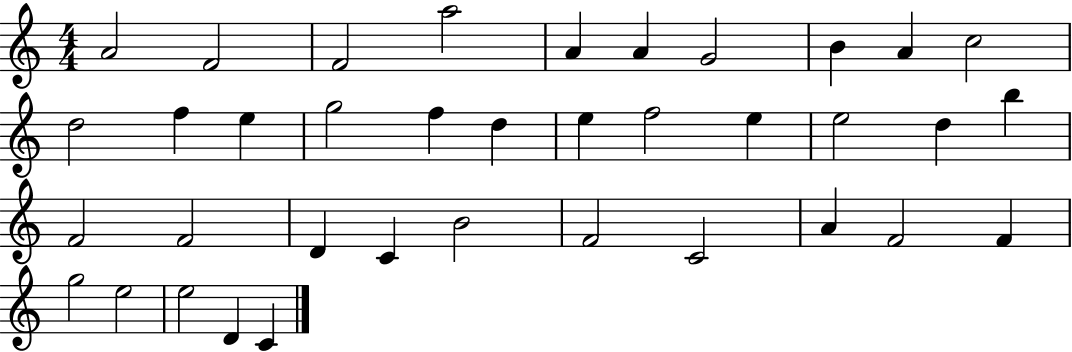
{
  \clef treble
  \numericTimeSignature
  \time 4/4
  \key c \major
  a'2 f'2 | f'2 a''2 | a'4 a'4 g'2 | b'4 a'4 c''2 | \break d''2 f''4 e''4 | g''2 f''4 d''4 | e''4 f''2 e''4 | e''2 d''4 b''4 | \break f'2 f'2 | d'4 c'4 b'2 | f'2 c'2 | a'4 f'2 f'4 | \break g''2 e''2 | e''2 d'4 c'4 | \bar "|."
}